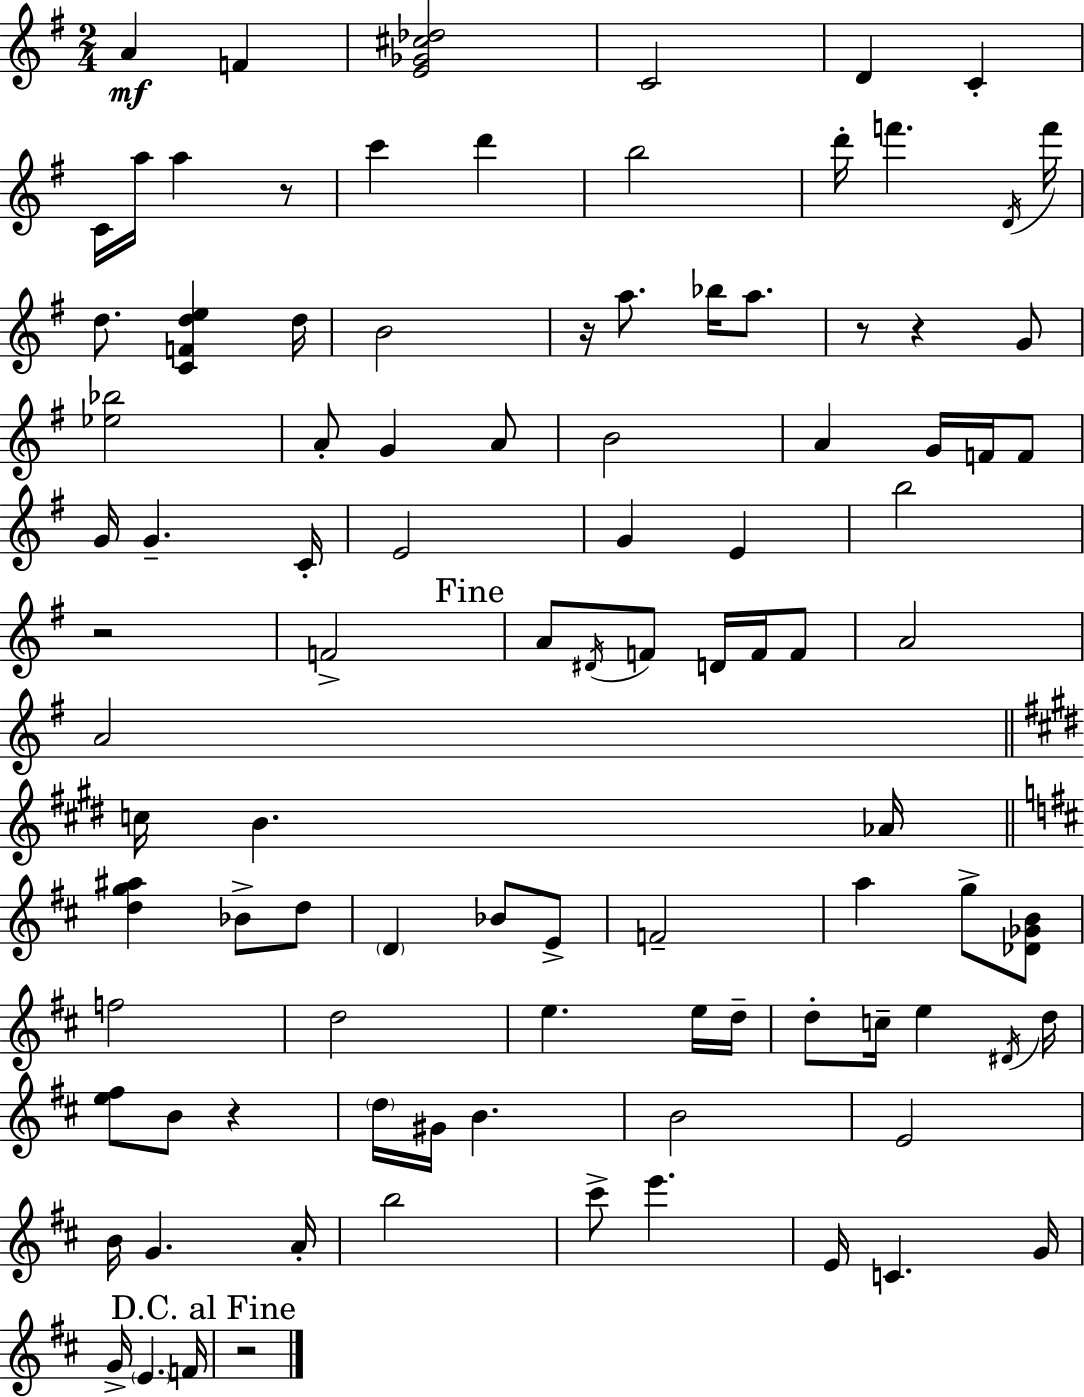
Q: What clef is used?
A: treble